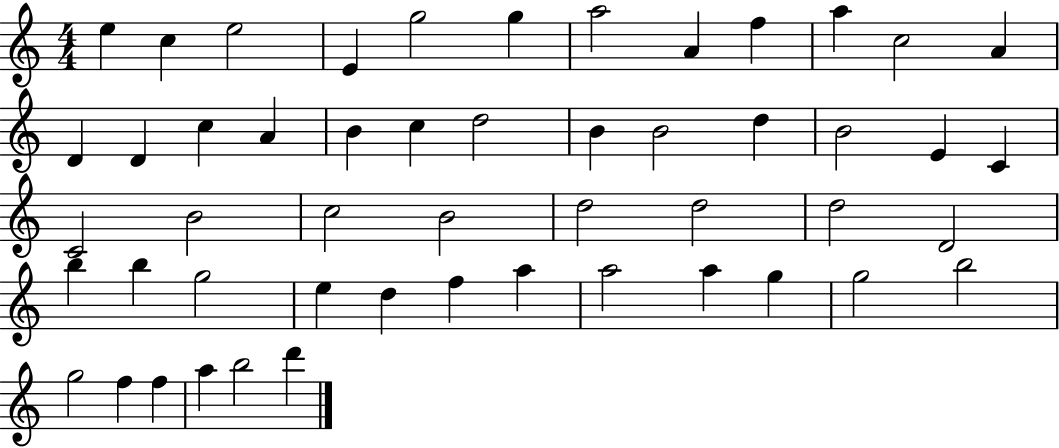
X:1
T:
M:4/4
L:1/8
K:C
e2 c2 e4 | E2 g4 g2 | a4 A2 f2 | a2 c4 A2 |
D2 D2 c2 A2 | B2 c2 d4 | B2 B4 d2 | B4 E2 C2 |
C4 B4 | c4 B4 | d4 d4 | d4 D4 |
b2 b2 g4 | e2 d2 f2 a2 | a4 a2 g2 | g4 b4 |
g4 f2 f2 | a2 b4 d'2 |]